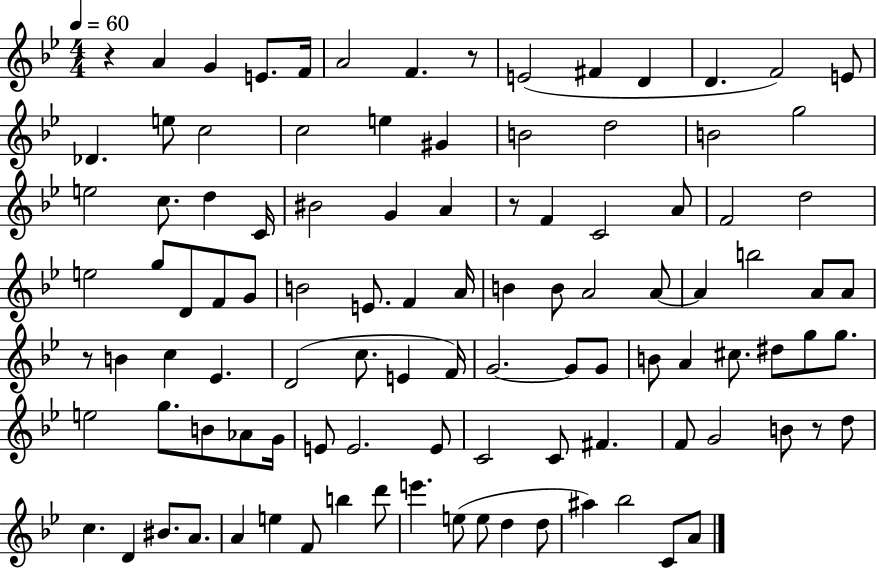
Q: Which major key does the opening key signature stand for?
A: Bb major